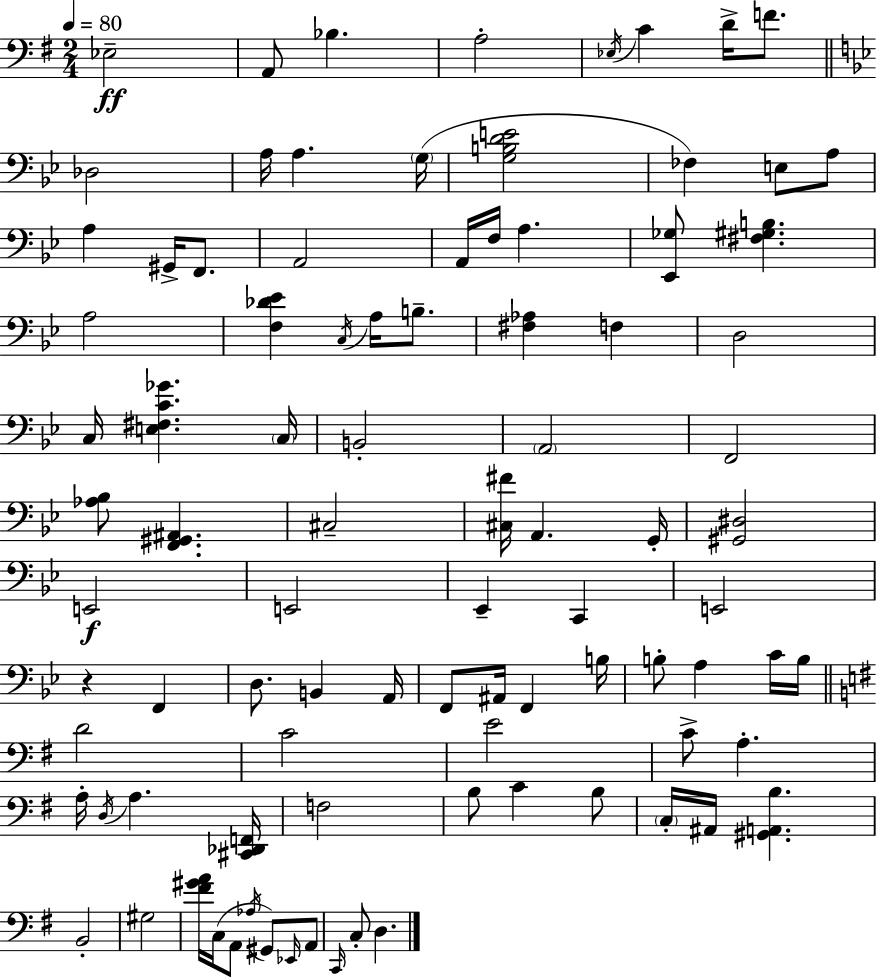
X:1
T:
M:2/4
L:1/8
Q:1/4=80
K:G clef=bass
!ff!!tenuto!_E,4 | A,, _B,3 | .A,4 | {/_E,/2} C2 !accent!D/2 =F3/2 ||
K:Gm clef=bass
_D,4 | A,/2 A,3 (G,/2 | [G,=B,D=E]4 | _F,2) =E, A, |
A,2 !accent!^G,,/2 F,,3/2 | A,,4 | A,,/2 F,/2 A,3 | [E,,_G,] [^F,^G,=B,]3 |
A,4 | [F,_DE]2 {/C,/2} A,/2 !tenuto!=B,3/2 | [^F,_A,]2 =F,2 | D,4 |
C,/2 [=E,^F,C_G]3 C,/2 | .=B,,4 | A,,4 | F,,4 |
[_A,B,] [F,,^G,,^A,,]3 | !tenuto!^C,4 | [^C,^F]/2 A,,3 .G,,/2 | [^G,,^D,]4 |
!f!=E,,4 | =E,,4 | !tenuto!E,,2 C,,2 | =E,,4 |
z2 F,,2 | D,3/2 =B,,2 A,,/2 | F,, ^A,,/2 F,,2 =B,/2 | .=B, A,2 C/2 =B,/2 ||
K:G clef=bass
D4 | C4 | E4 | !accent!C .A,3 |
.A,/2 {/D,/2} A,3 [^C,,_D,,=F,,]/2 | =F,4 | B, C2 B, | .C,/2 ^A,,/2 [^G,,=A,,B,]3 |
.B,,4 | ^G,4 | [F^GA]/2 (C,/2 A,, {/_A,/2} ^G,,) {_E,,/2} =A,, | {C,,/2} .C, D,3 |]